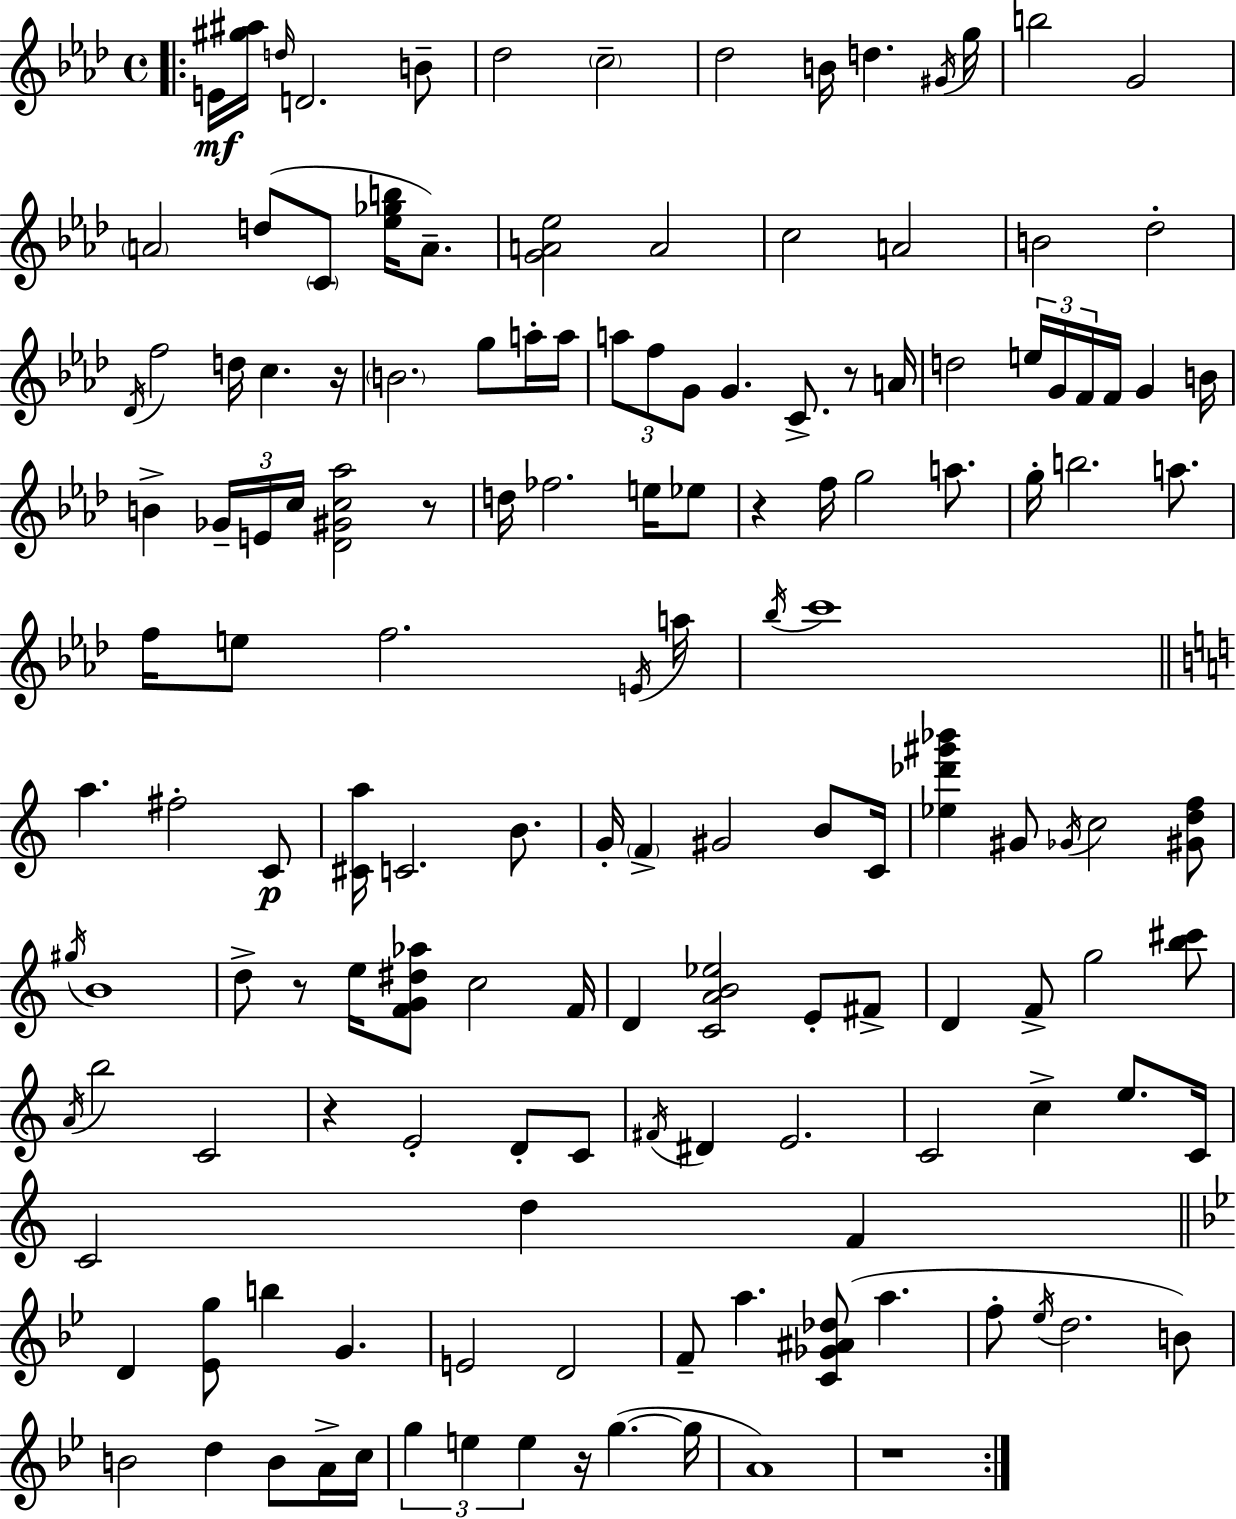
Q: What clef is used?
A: treble